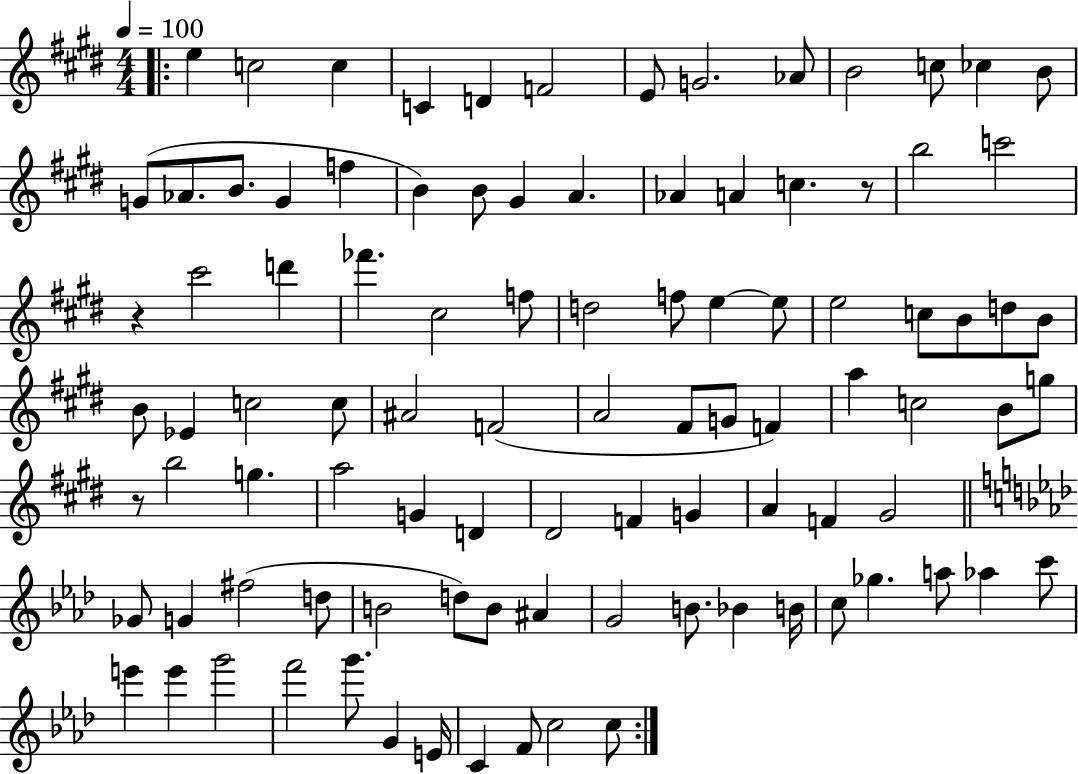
X:1
T:
M:4/4
L:1/8
Q:1/4=100
K:E
|: e2 =c4 =c2 | =C2 =D2 =F4 | E =G6 _A | B4 =c _c2 B |
(=G _A3/2 B3/2 =G2 =f2 | B2) B G2 A3 | _A2 =A2 =c3 z | b4 =c'4 |
z2 c'4 =d'2 | _f'3 c4 =f | =d4 =f e2- e | e4 =c B =d B |
B _E2 =c4 =c | ^A4 (=F4 | A4 F =G =F2) | a2 =c4 B =g |
z b4 =g3 | a4 =G2 =D2 | D4 =F2 =G2 | A2 =F2 G4 ||
K:Ab
_G =G2 (^f4 =d | =B4 =d) =B ^A2 | G4 =B3/2 _B2 =B/2 | c _g3 =a _a2 c' |
=e'2 =e'2 g'4 | f'4 g'3/2 G2 =E/2 | C2 F c4 c :|